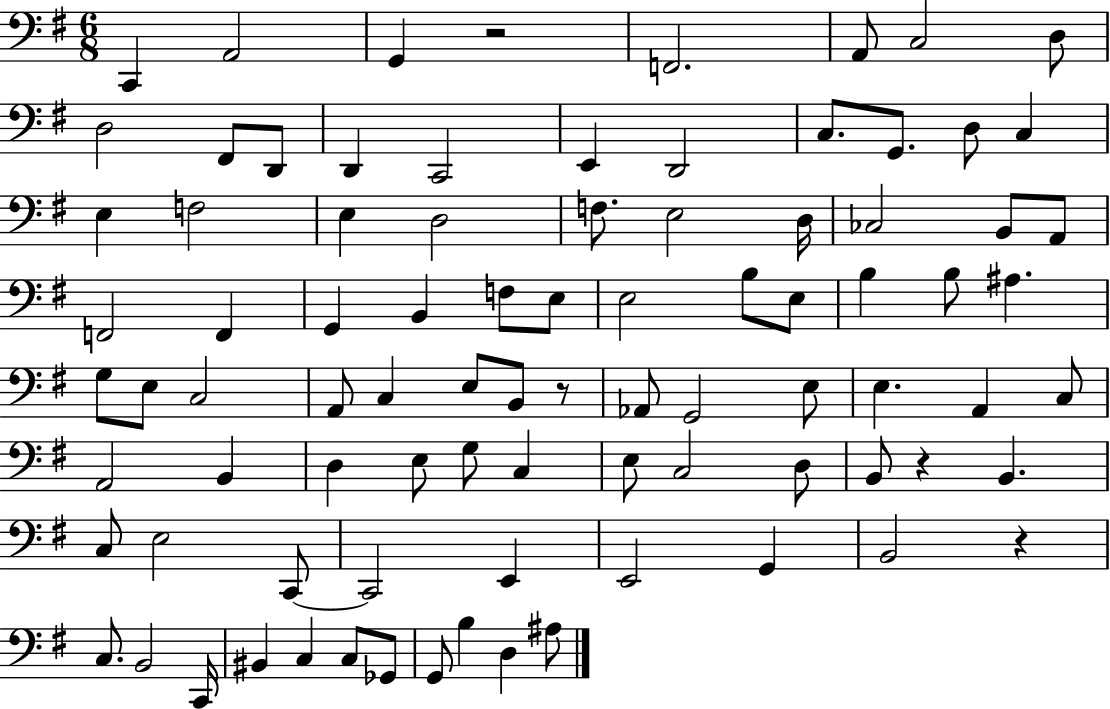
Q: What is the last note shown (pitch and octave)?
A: A#3